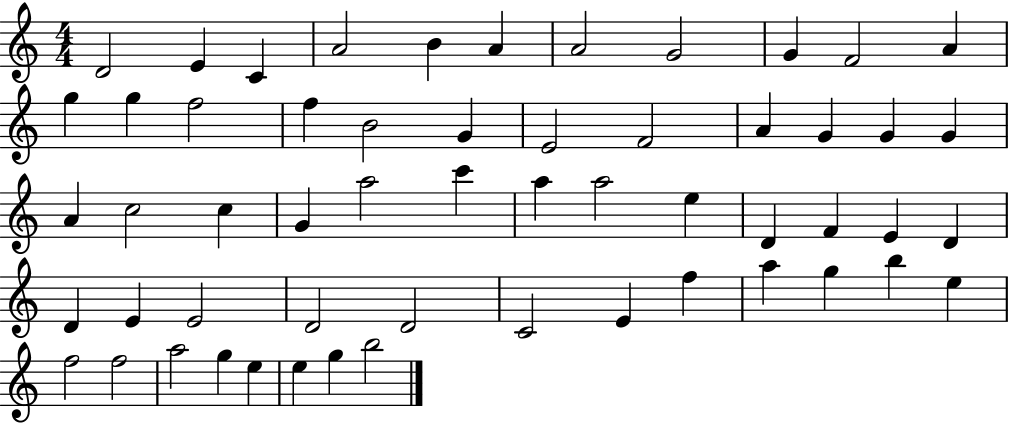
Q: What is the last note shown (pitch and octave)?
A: B5